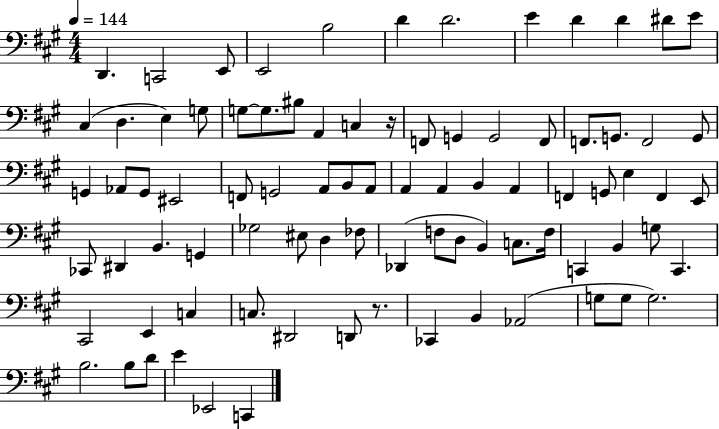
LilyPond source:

{
  \clef bass
  \numericTimeSignature
  \time 4/4
  \key a \major
  \tempo 4 = 144
  d,4. c,2 e,8 | e,2 b2 | d'4 d'2. | e'4 d'4 d'4 dis'8 e'8 | \break cis4( d4. e4) g8 | g8~ g8. bis8 a,4 c4 r16 | f,8 g,4 g,2 f,8 | f,8. g,8. f,2 g,8 | \break g,4 aes,8 g,8 eis,2 | f,8 g,2 a,8 b,8 a,8 | a,4 a,4 b,4 a,4 | f,4 g,8 e4 f,4 e,8 | \break ces,8 dis,4 b,4. g,4 | ges2 eis8 d4 fes8 | des,4( f8 d8 b,4) c8. f16 | c,4 b,4 g8 c,4. | \break cis,2 e,4 c4 | c8. dis,2 d,8 r8. | ces,4 b,4 aes,2( | g8 g8 g2.) | \break b2. b8 d'8 | e'4 ees,2 c,4 | \bar "|."
}